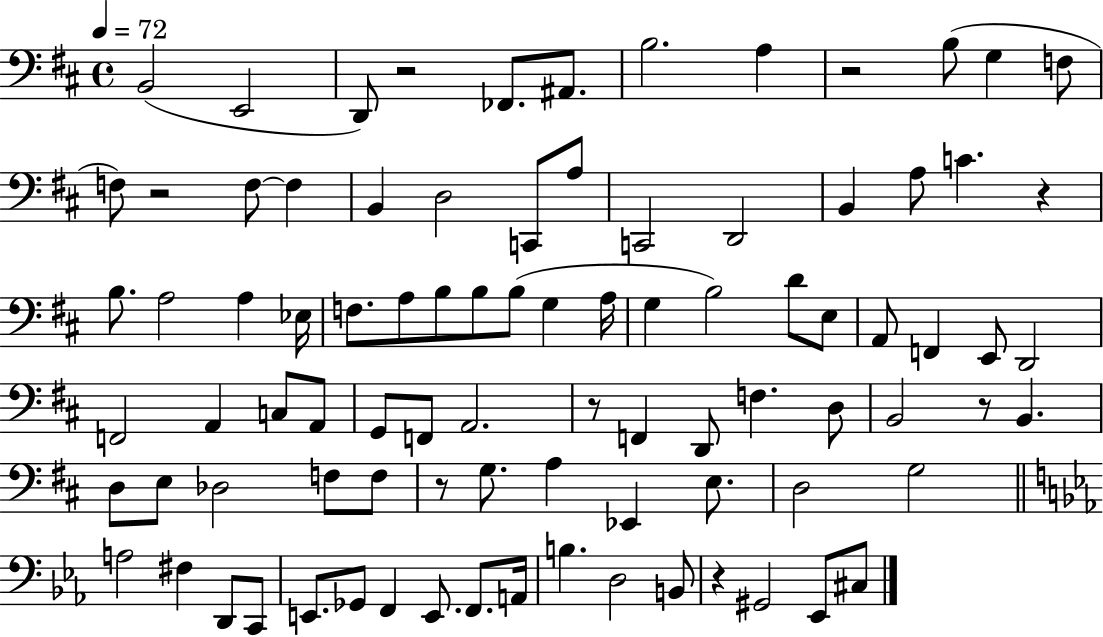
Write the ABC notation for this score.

X:1
T:
M:C
L:1/8
Q:1/4=72
K:D clef=bass
(B,,4 E,,4 | D,,) z4 _F,,3/2 ^A,,3/2 | B,6 A,2 | z4 (B, G,2 =F, |
=F,) z4 =F,- =F,2 | B,,2 D,4 =C,, A, | =C,,4 D,,4 | B,,2 A, =C3 z2 |
B,3/2 A,4 A,2 _E,/2 | =F,3/2 A, B, B, (B, G,2 A,/2 | G,2 B,4) D E, | A,, =F,,2 E,, D,,4 |
=F,,4 A,,2 =C, A,, | G,, =F,, A,,6 | z =F,,2 D,, =F,3 D, | B,,4 z B,,3 |
D, E, _D,4 =F, =F, | z G,3/2 A,2 _E,,2 =E,3/2 | D,4 G,4 ||
K:Cm clef=bass
=A,4 ^F,2 D,, C,, | =E,,3/2 _G,, F,,2 =E,,3/2 F,,3/2 =A,,/2 | =B,3 D,4 =B,, | z2 ^G,,4 E,, ^C, |]